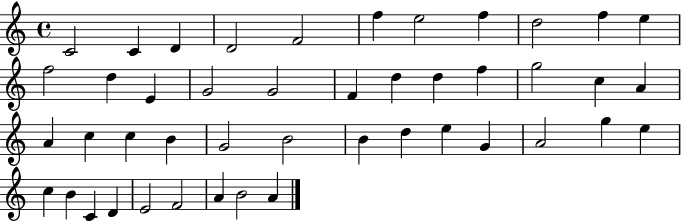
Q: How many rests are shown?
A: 0